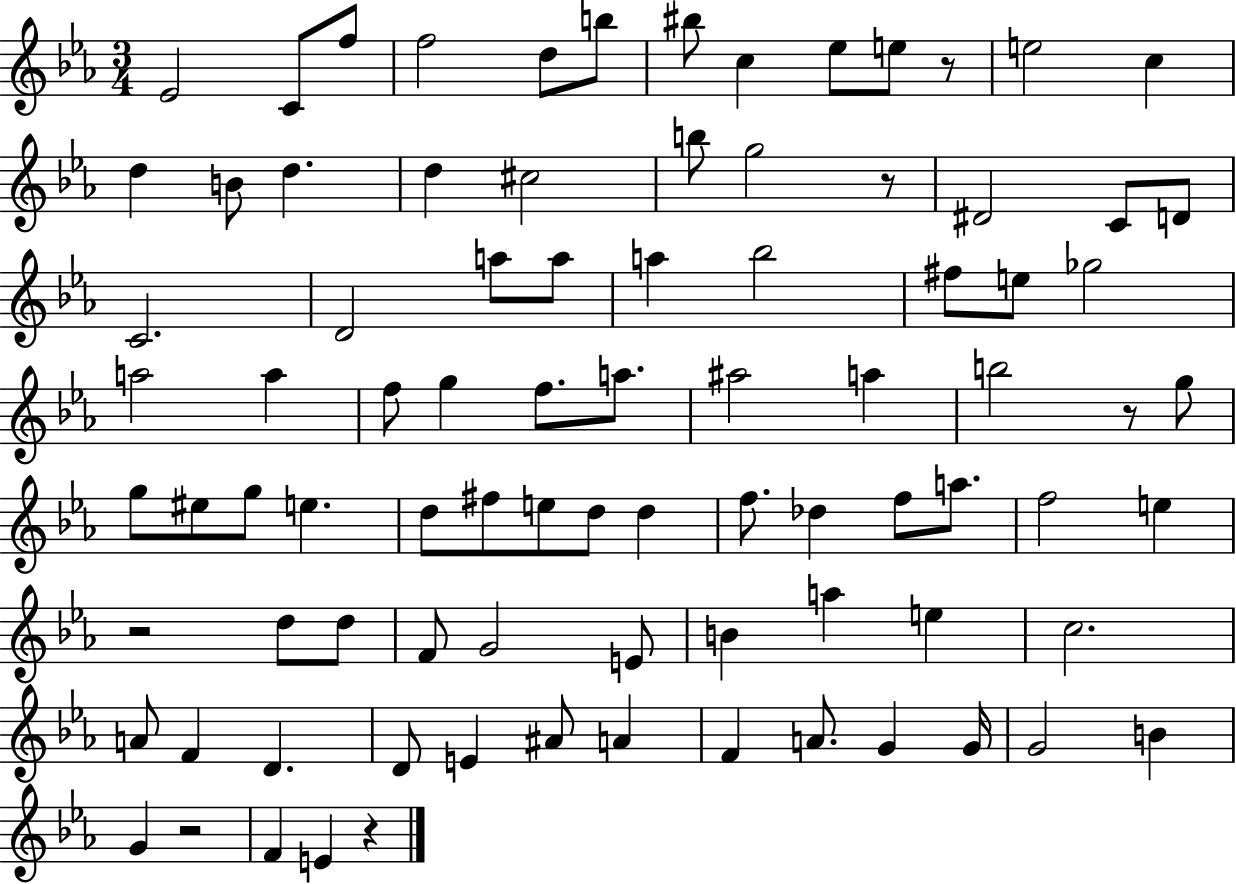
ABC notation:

X:1
T:
M:3/4
L:1/8
K:Eb
E4 C f | f4 d =b | ^b c2 e =e z | =e4 c2 |
d2 =B d3 | d2 ^c4 | =b g4 z | ^D4 C =D |
C6 | D4 =a =a | =a2 b4 | ^f =e _g4 |
=a4 =a2 | f g2 f3/2 =a3/2 | ^a4 =a2 | =b4 z g |
g ^e g =e3 | d ^f =e d d2 | f3/2 _d2 f =a3/2 | f4 =e2 |
z4 d d | F G4 =E | =B2 =a2 =e2 | c6 |
=A F2 D3 | D =E2 ^A =A2 | F2 =A3/2 G2 G/2 | G4 =B2 |
G2 z4 | F2 =E2 z2 |]